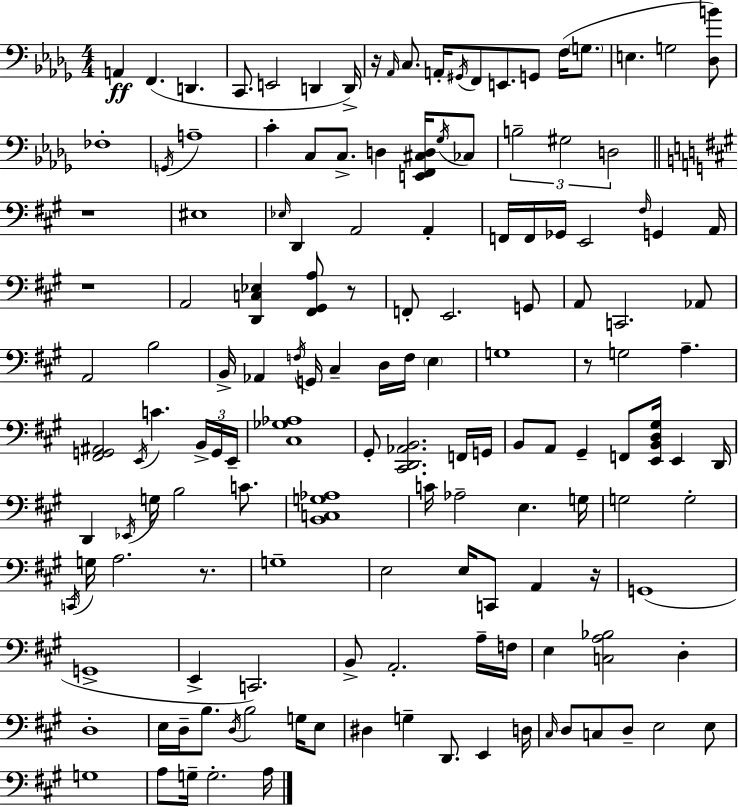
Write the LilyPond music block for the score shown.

{
  \clef bass
  \numericTimeSignature
  \time 4/4
  \key bes \minor
  a,4\ff f,4.( d,4. | c,8. e,2 d,4 d,16->) | r16 \grace { aes,16 } c8. a,16-. \acciaccatura { gis,16 } f,8 e,8. g,8 f16( \parenthesize g8. | e4. g2 <des b'>8) | \break fes1-. | \acciaccatura { g,16 } a1-- | c'4-. c8 c8.-> d4 <e, f, cis d>16 \acciaccatura { ges16 } ces8 | \tuplet 3/2 { b2-- gis2 d2 } | \break \bar "||" \break \key a \major r1 | eis1 | \grace { ees16 } d,4 a,2 a,4-. | f,16 f,16 ges,16 e,2 \grace { fis16 } g,4 a,16 | \break r1 | a,2 <d, c ees>4 <fis, gis, a>8 r8 | f,8-. e,2. g,8 | a,8 c,2. aes,8 | \break a,2 b2 | b,16-> aes,4 \acciaccatura { f16 } g,16 cis4-- d16 f16 \parenthesize e4 | g1 | r8 g2 a4.-- | \break <fis, g, ais,>2 \acciaccatura { e,16 } c'4. \tuplet 3/2 { b,16-> g,16 e,16-- } | <cis ges aes>1 | gis,8-. <cis, d, aes, b,>2. f,16 g,16 | b,8 a,8 gis,4-- f,8 <e, b, d gis>16 e,4 d,16 | \break d,4 \acciaccatura { ees,16 } g16 b2 c'8. | <b, c g aes>1 | c'16 aes2-- e4. g16 | g2 g2-. | \break \acciaccatura { c,16 } g16 a2. r8. | g1-- | e2 e16 c,8 a,4 r16 | g,1( | \break g,1-> | e,4-> c,2.) | b,8-> a,2.-. a16-- f16 | e4 <c a bes>2 d4-. | \break d1-. | e16 d16-- b8. \acciaccatura { d16 } b2 g16 e8 | dis4 g4-- d,8. e,4 d16 | \grace { cis16 } d8 c8 d8-- e2 e8 | \break g1 | a8 g16-- g2.-. a16 | \bar "|."
}